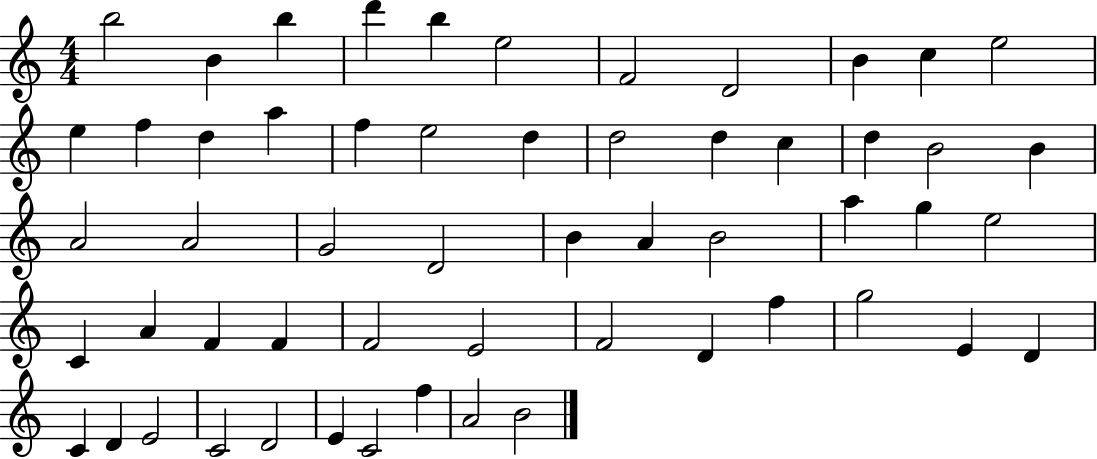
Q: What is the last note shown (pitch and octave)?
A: B4